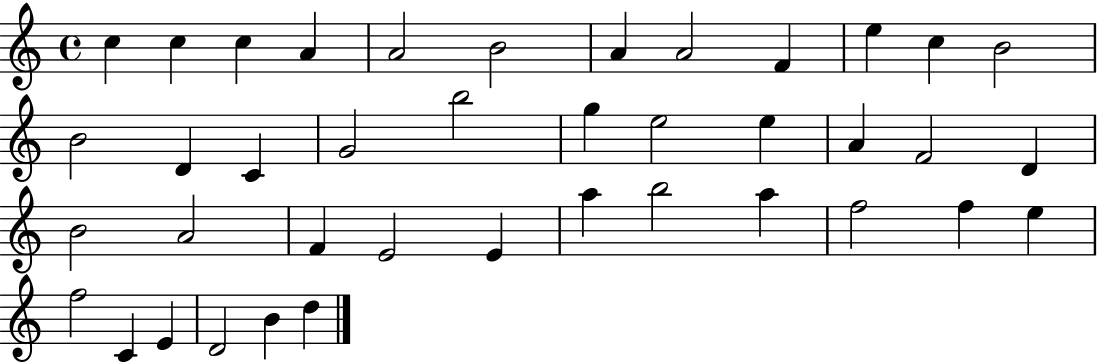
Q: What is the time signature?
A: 4/4